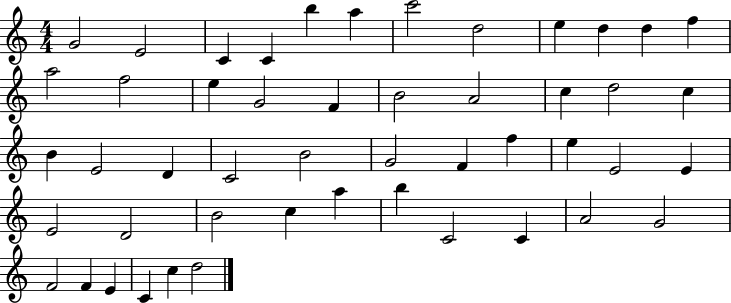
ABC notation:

X:1
T:
M:4/4
L:1/8
K:C
G4 E4 | C2 C2 b2 a2 | c'4 d4 | e2 d2 d2 f2 |
a4 f4 | e2 G4 F2 | B4 A4 | c2 d4 c2 |
B2 E4 D2 | C4 B4 | G4 F2 f2 | e2 E4 E2 |
E4 D4 | B4 c2 a2 | b2 C4 C2 | A4 G4 |
F4 F2 E2 | C2 c2 d4 |]